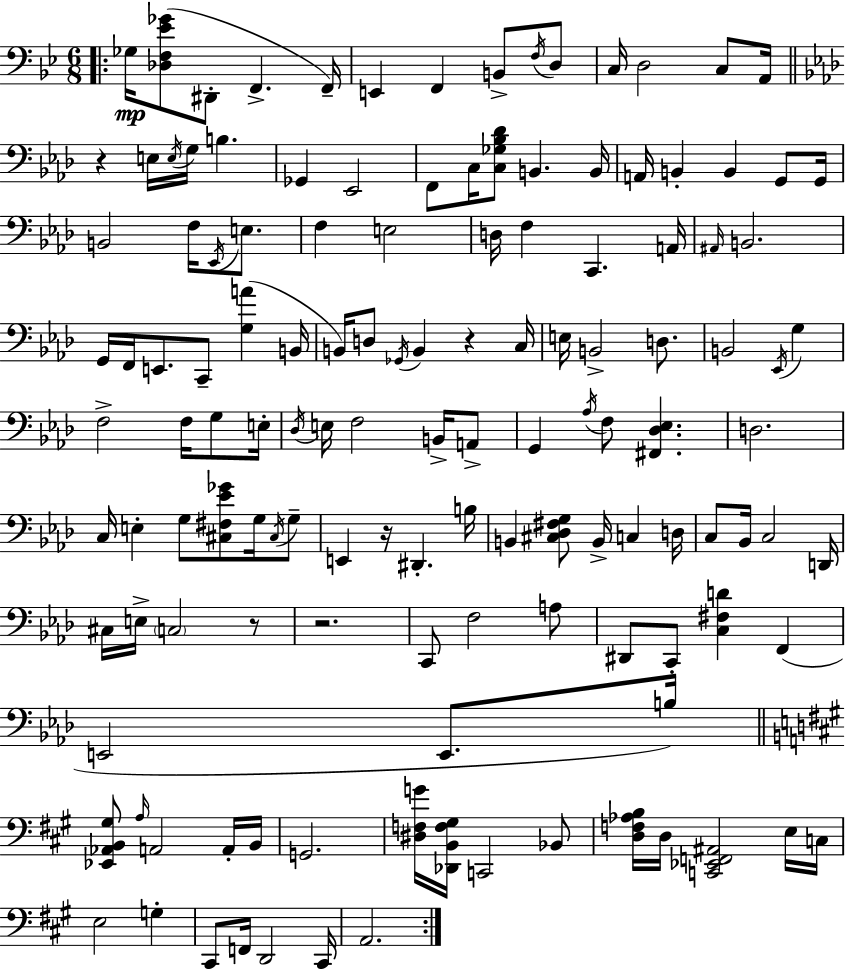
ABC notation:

X:1
T:
M:6/8
L:1/8
K:Bb clef=bass
|: !mp!_G,/2 ([_D,F,E_G] .^D,, !accent!F,,3 !tenuto!F,,/2) | =E,,2 F,,2 !accent!=B,, {/F,/2} D, | C,/2 D,4 C, A,,/2 ||
K:Ab clef=bass
z2 =E,/2 {/=E,/2} G,/2 =B,3 | _G,,2 E,,4 | F,, C,/2 [C,_G,B,D] =B,,3 =B,,/2 | =A,,/2 .=B,,2 =B,,2 G,, G,,/2 |
=B,,4 F,/2 {/E,,/2} =E,3/2 | F,2 =E,4 | =D,/2 F,2 C,,3 =A,,/2 | {^A,,/2} =B,,6 |
G,,/2 F,,/2 =E,,3/2 !tenuto!C,, ([G,=A]2 =B,,/2 | =B,,/2) =D, {/_G,,/2} =B,,2 z2 C,/2 | =E,/2 !accent!=B,,4 =D,3/2 | =B,,4 {/E,,/2} G,2 |
!accent!F,4 F,/2 G, .=E,/2 | {/D,/2} =E,/2 F,4 !accent!=B,,/2 !accent!=A,, | G,,2 {/A,/2} F, [^F,,D,E,]3 | =D,6 |
C,/2 .=E,2 G, [^C,^F,_E_G] =G,/2 {/^C,/2} !tenuto!=G, | =E,,2 z/2 .^D,,3 =B,/2 | =B,,2 [^C,D,^F,G,] !accent!=B,,/2 =C,2 =D,/2 | C, B,,/2 C,4 =D,,/2 |
^C,/2 !accent!=E,/2 =C,4 z | z6 | C,, F,4 =A, | ^D,, .C,, [C,^F,=D]2 (=F,,2 |
=E,,4 =E,,3/2 =B,/2) ||
K:A clef=bass
[_E,,_A,,B,,G,] {=A,/2} =A,,4 .=A,,/2 B,,/2 | =G,,6 | [^D,=F,=G]/2 [_D,,B,,=F,^G,]/2 =C,,4 _B,, | [D,=F,_A,B,]/2 D,/2 [=C,,_E,,=F,,^A,,]4 =E,/2 =C,/2 |
E,4 .=G,2 | C,, =F,,/2 D,,4 C,,/2 | A,,6 :|